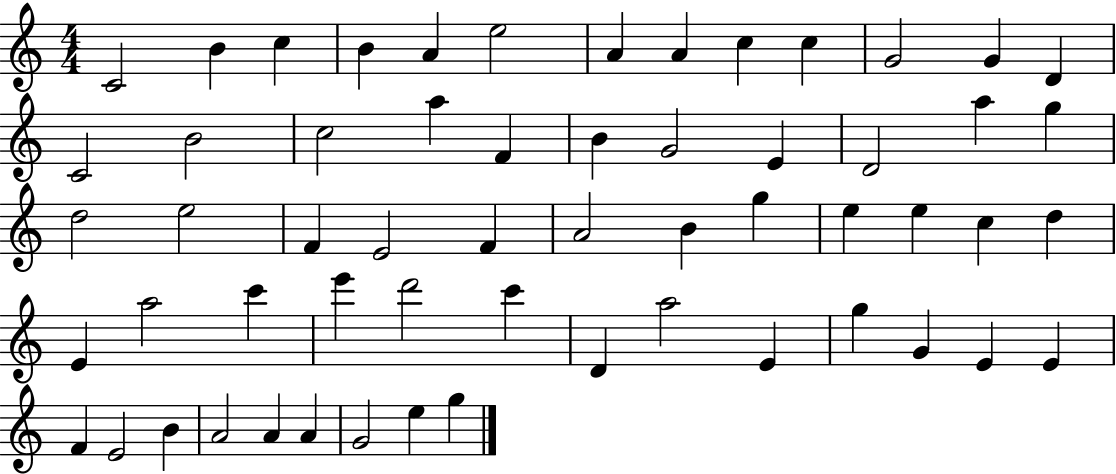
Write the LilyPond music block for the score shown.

{
  \clef treble
  \numericTimeSignature
  \time 4/4
  \key c \major
  c'2 b'4 c''4 | b'4 a'4 e''2 | a'4 a'4 c''4 c''4 | g'2 g'4 d'4 | \break c'2 b'2 | c''2 a''4 f'4 | b'4 g'2 e'4 | d'2 a''4 g''4 | \break d''2 e''2 | f'4 e'2 f'4 | a'2 b'4 g''4 | e''4 e''4 c''4 d''4 | \break e'4 a''2 c'''4 | e'''4 d'''2 c'''4 | d'4 a''2 e'4 | g''4 g'4 e'4 e'4 | \break f'4 e'2 b'4 | a'2 a'4 a'4 | g'2 e''4 g''4 | \bar "|."
}